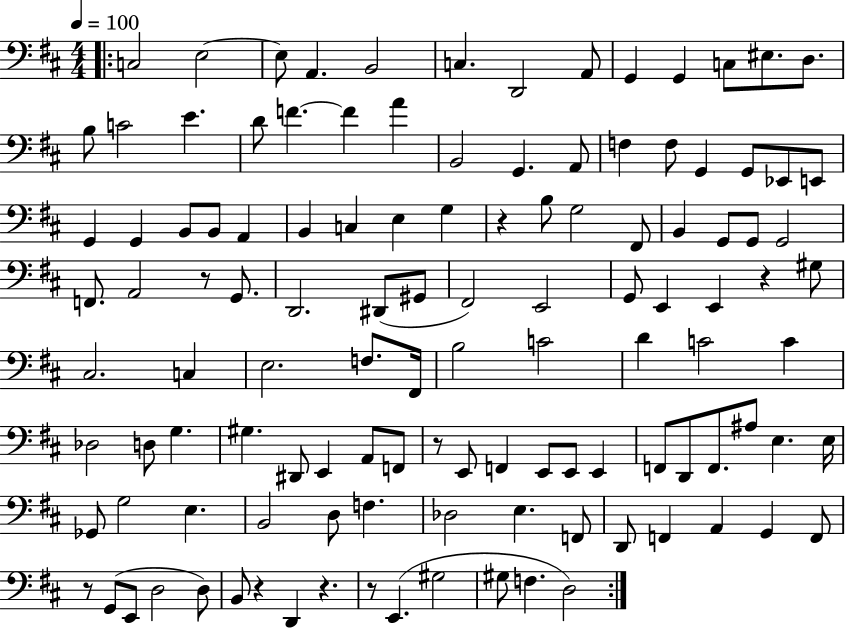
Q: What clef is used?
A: bass